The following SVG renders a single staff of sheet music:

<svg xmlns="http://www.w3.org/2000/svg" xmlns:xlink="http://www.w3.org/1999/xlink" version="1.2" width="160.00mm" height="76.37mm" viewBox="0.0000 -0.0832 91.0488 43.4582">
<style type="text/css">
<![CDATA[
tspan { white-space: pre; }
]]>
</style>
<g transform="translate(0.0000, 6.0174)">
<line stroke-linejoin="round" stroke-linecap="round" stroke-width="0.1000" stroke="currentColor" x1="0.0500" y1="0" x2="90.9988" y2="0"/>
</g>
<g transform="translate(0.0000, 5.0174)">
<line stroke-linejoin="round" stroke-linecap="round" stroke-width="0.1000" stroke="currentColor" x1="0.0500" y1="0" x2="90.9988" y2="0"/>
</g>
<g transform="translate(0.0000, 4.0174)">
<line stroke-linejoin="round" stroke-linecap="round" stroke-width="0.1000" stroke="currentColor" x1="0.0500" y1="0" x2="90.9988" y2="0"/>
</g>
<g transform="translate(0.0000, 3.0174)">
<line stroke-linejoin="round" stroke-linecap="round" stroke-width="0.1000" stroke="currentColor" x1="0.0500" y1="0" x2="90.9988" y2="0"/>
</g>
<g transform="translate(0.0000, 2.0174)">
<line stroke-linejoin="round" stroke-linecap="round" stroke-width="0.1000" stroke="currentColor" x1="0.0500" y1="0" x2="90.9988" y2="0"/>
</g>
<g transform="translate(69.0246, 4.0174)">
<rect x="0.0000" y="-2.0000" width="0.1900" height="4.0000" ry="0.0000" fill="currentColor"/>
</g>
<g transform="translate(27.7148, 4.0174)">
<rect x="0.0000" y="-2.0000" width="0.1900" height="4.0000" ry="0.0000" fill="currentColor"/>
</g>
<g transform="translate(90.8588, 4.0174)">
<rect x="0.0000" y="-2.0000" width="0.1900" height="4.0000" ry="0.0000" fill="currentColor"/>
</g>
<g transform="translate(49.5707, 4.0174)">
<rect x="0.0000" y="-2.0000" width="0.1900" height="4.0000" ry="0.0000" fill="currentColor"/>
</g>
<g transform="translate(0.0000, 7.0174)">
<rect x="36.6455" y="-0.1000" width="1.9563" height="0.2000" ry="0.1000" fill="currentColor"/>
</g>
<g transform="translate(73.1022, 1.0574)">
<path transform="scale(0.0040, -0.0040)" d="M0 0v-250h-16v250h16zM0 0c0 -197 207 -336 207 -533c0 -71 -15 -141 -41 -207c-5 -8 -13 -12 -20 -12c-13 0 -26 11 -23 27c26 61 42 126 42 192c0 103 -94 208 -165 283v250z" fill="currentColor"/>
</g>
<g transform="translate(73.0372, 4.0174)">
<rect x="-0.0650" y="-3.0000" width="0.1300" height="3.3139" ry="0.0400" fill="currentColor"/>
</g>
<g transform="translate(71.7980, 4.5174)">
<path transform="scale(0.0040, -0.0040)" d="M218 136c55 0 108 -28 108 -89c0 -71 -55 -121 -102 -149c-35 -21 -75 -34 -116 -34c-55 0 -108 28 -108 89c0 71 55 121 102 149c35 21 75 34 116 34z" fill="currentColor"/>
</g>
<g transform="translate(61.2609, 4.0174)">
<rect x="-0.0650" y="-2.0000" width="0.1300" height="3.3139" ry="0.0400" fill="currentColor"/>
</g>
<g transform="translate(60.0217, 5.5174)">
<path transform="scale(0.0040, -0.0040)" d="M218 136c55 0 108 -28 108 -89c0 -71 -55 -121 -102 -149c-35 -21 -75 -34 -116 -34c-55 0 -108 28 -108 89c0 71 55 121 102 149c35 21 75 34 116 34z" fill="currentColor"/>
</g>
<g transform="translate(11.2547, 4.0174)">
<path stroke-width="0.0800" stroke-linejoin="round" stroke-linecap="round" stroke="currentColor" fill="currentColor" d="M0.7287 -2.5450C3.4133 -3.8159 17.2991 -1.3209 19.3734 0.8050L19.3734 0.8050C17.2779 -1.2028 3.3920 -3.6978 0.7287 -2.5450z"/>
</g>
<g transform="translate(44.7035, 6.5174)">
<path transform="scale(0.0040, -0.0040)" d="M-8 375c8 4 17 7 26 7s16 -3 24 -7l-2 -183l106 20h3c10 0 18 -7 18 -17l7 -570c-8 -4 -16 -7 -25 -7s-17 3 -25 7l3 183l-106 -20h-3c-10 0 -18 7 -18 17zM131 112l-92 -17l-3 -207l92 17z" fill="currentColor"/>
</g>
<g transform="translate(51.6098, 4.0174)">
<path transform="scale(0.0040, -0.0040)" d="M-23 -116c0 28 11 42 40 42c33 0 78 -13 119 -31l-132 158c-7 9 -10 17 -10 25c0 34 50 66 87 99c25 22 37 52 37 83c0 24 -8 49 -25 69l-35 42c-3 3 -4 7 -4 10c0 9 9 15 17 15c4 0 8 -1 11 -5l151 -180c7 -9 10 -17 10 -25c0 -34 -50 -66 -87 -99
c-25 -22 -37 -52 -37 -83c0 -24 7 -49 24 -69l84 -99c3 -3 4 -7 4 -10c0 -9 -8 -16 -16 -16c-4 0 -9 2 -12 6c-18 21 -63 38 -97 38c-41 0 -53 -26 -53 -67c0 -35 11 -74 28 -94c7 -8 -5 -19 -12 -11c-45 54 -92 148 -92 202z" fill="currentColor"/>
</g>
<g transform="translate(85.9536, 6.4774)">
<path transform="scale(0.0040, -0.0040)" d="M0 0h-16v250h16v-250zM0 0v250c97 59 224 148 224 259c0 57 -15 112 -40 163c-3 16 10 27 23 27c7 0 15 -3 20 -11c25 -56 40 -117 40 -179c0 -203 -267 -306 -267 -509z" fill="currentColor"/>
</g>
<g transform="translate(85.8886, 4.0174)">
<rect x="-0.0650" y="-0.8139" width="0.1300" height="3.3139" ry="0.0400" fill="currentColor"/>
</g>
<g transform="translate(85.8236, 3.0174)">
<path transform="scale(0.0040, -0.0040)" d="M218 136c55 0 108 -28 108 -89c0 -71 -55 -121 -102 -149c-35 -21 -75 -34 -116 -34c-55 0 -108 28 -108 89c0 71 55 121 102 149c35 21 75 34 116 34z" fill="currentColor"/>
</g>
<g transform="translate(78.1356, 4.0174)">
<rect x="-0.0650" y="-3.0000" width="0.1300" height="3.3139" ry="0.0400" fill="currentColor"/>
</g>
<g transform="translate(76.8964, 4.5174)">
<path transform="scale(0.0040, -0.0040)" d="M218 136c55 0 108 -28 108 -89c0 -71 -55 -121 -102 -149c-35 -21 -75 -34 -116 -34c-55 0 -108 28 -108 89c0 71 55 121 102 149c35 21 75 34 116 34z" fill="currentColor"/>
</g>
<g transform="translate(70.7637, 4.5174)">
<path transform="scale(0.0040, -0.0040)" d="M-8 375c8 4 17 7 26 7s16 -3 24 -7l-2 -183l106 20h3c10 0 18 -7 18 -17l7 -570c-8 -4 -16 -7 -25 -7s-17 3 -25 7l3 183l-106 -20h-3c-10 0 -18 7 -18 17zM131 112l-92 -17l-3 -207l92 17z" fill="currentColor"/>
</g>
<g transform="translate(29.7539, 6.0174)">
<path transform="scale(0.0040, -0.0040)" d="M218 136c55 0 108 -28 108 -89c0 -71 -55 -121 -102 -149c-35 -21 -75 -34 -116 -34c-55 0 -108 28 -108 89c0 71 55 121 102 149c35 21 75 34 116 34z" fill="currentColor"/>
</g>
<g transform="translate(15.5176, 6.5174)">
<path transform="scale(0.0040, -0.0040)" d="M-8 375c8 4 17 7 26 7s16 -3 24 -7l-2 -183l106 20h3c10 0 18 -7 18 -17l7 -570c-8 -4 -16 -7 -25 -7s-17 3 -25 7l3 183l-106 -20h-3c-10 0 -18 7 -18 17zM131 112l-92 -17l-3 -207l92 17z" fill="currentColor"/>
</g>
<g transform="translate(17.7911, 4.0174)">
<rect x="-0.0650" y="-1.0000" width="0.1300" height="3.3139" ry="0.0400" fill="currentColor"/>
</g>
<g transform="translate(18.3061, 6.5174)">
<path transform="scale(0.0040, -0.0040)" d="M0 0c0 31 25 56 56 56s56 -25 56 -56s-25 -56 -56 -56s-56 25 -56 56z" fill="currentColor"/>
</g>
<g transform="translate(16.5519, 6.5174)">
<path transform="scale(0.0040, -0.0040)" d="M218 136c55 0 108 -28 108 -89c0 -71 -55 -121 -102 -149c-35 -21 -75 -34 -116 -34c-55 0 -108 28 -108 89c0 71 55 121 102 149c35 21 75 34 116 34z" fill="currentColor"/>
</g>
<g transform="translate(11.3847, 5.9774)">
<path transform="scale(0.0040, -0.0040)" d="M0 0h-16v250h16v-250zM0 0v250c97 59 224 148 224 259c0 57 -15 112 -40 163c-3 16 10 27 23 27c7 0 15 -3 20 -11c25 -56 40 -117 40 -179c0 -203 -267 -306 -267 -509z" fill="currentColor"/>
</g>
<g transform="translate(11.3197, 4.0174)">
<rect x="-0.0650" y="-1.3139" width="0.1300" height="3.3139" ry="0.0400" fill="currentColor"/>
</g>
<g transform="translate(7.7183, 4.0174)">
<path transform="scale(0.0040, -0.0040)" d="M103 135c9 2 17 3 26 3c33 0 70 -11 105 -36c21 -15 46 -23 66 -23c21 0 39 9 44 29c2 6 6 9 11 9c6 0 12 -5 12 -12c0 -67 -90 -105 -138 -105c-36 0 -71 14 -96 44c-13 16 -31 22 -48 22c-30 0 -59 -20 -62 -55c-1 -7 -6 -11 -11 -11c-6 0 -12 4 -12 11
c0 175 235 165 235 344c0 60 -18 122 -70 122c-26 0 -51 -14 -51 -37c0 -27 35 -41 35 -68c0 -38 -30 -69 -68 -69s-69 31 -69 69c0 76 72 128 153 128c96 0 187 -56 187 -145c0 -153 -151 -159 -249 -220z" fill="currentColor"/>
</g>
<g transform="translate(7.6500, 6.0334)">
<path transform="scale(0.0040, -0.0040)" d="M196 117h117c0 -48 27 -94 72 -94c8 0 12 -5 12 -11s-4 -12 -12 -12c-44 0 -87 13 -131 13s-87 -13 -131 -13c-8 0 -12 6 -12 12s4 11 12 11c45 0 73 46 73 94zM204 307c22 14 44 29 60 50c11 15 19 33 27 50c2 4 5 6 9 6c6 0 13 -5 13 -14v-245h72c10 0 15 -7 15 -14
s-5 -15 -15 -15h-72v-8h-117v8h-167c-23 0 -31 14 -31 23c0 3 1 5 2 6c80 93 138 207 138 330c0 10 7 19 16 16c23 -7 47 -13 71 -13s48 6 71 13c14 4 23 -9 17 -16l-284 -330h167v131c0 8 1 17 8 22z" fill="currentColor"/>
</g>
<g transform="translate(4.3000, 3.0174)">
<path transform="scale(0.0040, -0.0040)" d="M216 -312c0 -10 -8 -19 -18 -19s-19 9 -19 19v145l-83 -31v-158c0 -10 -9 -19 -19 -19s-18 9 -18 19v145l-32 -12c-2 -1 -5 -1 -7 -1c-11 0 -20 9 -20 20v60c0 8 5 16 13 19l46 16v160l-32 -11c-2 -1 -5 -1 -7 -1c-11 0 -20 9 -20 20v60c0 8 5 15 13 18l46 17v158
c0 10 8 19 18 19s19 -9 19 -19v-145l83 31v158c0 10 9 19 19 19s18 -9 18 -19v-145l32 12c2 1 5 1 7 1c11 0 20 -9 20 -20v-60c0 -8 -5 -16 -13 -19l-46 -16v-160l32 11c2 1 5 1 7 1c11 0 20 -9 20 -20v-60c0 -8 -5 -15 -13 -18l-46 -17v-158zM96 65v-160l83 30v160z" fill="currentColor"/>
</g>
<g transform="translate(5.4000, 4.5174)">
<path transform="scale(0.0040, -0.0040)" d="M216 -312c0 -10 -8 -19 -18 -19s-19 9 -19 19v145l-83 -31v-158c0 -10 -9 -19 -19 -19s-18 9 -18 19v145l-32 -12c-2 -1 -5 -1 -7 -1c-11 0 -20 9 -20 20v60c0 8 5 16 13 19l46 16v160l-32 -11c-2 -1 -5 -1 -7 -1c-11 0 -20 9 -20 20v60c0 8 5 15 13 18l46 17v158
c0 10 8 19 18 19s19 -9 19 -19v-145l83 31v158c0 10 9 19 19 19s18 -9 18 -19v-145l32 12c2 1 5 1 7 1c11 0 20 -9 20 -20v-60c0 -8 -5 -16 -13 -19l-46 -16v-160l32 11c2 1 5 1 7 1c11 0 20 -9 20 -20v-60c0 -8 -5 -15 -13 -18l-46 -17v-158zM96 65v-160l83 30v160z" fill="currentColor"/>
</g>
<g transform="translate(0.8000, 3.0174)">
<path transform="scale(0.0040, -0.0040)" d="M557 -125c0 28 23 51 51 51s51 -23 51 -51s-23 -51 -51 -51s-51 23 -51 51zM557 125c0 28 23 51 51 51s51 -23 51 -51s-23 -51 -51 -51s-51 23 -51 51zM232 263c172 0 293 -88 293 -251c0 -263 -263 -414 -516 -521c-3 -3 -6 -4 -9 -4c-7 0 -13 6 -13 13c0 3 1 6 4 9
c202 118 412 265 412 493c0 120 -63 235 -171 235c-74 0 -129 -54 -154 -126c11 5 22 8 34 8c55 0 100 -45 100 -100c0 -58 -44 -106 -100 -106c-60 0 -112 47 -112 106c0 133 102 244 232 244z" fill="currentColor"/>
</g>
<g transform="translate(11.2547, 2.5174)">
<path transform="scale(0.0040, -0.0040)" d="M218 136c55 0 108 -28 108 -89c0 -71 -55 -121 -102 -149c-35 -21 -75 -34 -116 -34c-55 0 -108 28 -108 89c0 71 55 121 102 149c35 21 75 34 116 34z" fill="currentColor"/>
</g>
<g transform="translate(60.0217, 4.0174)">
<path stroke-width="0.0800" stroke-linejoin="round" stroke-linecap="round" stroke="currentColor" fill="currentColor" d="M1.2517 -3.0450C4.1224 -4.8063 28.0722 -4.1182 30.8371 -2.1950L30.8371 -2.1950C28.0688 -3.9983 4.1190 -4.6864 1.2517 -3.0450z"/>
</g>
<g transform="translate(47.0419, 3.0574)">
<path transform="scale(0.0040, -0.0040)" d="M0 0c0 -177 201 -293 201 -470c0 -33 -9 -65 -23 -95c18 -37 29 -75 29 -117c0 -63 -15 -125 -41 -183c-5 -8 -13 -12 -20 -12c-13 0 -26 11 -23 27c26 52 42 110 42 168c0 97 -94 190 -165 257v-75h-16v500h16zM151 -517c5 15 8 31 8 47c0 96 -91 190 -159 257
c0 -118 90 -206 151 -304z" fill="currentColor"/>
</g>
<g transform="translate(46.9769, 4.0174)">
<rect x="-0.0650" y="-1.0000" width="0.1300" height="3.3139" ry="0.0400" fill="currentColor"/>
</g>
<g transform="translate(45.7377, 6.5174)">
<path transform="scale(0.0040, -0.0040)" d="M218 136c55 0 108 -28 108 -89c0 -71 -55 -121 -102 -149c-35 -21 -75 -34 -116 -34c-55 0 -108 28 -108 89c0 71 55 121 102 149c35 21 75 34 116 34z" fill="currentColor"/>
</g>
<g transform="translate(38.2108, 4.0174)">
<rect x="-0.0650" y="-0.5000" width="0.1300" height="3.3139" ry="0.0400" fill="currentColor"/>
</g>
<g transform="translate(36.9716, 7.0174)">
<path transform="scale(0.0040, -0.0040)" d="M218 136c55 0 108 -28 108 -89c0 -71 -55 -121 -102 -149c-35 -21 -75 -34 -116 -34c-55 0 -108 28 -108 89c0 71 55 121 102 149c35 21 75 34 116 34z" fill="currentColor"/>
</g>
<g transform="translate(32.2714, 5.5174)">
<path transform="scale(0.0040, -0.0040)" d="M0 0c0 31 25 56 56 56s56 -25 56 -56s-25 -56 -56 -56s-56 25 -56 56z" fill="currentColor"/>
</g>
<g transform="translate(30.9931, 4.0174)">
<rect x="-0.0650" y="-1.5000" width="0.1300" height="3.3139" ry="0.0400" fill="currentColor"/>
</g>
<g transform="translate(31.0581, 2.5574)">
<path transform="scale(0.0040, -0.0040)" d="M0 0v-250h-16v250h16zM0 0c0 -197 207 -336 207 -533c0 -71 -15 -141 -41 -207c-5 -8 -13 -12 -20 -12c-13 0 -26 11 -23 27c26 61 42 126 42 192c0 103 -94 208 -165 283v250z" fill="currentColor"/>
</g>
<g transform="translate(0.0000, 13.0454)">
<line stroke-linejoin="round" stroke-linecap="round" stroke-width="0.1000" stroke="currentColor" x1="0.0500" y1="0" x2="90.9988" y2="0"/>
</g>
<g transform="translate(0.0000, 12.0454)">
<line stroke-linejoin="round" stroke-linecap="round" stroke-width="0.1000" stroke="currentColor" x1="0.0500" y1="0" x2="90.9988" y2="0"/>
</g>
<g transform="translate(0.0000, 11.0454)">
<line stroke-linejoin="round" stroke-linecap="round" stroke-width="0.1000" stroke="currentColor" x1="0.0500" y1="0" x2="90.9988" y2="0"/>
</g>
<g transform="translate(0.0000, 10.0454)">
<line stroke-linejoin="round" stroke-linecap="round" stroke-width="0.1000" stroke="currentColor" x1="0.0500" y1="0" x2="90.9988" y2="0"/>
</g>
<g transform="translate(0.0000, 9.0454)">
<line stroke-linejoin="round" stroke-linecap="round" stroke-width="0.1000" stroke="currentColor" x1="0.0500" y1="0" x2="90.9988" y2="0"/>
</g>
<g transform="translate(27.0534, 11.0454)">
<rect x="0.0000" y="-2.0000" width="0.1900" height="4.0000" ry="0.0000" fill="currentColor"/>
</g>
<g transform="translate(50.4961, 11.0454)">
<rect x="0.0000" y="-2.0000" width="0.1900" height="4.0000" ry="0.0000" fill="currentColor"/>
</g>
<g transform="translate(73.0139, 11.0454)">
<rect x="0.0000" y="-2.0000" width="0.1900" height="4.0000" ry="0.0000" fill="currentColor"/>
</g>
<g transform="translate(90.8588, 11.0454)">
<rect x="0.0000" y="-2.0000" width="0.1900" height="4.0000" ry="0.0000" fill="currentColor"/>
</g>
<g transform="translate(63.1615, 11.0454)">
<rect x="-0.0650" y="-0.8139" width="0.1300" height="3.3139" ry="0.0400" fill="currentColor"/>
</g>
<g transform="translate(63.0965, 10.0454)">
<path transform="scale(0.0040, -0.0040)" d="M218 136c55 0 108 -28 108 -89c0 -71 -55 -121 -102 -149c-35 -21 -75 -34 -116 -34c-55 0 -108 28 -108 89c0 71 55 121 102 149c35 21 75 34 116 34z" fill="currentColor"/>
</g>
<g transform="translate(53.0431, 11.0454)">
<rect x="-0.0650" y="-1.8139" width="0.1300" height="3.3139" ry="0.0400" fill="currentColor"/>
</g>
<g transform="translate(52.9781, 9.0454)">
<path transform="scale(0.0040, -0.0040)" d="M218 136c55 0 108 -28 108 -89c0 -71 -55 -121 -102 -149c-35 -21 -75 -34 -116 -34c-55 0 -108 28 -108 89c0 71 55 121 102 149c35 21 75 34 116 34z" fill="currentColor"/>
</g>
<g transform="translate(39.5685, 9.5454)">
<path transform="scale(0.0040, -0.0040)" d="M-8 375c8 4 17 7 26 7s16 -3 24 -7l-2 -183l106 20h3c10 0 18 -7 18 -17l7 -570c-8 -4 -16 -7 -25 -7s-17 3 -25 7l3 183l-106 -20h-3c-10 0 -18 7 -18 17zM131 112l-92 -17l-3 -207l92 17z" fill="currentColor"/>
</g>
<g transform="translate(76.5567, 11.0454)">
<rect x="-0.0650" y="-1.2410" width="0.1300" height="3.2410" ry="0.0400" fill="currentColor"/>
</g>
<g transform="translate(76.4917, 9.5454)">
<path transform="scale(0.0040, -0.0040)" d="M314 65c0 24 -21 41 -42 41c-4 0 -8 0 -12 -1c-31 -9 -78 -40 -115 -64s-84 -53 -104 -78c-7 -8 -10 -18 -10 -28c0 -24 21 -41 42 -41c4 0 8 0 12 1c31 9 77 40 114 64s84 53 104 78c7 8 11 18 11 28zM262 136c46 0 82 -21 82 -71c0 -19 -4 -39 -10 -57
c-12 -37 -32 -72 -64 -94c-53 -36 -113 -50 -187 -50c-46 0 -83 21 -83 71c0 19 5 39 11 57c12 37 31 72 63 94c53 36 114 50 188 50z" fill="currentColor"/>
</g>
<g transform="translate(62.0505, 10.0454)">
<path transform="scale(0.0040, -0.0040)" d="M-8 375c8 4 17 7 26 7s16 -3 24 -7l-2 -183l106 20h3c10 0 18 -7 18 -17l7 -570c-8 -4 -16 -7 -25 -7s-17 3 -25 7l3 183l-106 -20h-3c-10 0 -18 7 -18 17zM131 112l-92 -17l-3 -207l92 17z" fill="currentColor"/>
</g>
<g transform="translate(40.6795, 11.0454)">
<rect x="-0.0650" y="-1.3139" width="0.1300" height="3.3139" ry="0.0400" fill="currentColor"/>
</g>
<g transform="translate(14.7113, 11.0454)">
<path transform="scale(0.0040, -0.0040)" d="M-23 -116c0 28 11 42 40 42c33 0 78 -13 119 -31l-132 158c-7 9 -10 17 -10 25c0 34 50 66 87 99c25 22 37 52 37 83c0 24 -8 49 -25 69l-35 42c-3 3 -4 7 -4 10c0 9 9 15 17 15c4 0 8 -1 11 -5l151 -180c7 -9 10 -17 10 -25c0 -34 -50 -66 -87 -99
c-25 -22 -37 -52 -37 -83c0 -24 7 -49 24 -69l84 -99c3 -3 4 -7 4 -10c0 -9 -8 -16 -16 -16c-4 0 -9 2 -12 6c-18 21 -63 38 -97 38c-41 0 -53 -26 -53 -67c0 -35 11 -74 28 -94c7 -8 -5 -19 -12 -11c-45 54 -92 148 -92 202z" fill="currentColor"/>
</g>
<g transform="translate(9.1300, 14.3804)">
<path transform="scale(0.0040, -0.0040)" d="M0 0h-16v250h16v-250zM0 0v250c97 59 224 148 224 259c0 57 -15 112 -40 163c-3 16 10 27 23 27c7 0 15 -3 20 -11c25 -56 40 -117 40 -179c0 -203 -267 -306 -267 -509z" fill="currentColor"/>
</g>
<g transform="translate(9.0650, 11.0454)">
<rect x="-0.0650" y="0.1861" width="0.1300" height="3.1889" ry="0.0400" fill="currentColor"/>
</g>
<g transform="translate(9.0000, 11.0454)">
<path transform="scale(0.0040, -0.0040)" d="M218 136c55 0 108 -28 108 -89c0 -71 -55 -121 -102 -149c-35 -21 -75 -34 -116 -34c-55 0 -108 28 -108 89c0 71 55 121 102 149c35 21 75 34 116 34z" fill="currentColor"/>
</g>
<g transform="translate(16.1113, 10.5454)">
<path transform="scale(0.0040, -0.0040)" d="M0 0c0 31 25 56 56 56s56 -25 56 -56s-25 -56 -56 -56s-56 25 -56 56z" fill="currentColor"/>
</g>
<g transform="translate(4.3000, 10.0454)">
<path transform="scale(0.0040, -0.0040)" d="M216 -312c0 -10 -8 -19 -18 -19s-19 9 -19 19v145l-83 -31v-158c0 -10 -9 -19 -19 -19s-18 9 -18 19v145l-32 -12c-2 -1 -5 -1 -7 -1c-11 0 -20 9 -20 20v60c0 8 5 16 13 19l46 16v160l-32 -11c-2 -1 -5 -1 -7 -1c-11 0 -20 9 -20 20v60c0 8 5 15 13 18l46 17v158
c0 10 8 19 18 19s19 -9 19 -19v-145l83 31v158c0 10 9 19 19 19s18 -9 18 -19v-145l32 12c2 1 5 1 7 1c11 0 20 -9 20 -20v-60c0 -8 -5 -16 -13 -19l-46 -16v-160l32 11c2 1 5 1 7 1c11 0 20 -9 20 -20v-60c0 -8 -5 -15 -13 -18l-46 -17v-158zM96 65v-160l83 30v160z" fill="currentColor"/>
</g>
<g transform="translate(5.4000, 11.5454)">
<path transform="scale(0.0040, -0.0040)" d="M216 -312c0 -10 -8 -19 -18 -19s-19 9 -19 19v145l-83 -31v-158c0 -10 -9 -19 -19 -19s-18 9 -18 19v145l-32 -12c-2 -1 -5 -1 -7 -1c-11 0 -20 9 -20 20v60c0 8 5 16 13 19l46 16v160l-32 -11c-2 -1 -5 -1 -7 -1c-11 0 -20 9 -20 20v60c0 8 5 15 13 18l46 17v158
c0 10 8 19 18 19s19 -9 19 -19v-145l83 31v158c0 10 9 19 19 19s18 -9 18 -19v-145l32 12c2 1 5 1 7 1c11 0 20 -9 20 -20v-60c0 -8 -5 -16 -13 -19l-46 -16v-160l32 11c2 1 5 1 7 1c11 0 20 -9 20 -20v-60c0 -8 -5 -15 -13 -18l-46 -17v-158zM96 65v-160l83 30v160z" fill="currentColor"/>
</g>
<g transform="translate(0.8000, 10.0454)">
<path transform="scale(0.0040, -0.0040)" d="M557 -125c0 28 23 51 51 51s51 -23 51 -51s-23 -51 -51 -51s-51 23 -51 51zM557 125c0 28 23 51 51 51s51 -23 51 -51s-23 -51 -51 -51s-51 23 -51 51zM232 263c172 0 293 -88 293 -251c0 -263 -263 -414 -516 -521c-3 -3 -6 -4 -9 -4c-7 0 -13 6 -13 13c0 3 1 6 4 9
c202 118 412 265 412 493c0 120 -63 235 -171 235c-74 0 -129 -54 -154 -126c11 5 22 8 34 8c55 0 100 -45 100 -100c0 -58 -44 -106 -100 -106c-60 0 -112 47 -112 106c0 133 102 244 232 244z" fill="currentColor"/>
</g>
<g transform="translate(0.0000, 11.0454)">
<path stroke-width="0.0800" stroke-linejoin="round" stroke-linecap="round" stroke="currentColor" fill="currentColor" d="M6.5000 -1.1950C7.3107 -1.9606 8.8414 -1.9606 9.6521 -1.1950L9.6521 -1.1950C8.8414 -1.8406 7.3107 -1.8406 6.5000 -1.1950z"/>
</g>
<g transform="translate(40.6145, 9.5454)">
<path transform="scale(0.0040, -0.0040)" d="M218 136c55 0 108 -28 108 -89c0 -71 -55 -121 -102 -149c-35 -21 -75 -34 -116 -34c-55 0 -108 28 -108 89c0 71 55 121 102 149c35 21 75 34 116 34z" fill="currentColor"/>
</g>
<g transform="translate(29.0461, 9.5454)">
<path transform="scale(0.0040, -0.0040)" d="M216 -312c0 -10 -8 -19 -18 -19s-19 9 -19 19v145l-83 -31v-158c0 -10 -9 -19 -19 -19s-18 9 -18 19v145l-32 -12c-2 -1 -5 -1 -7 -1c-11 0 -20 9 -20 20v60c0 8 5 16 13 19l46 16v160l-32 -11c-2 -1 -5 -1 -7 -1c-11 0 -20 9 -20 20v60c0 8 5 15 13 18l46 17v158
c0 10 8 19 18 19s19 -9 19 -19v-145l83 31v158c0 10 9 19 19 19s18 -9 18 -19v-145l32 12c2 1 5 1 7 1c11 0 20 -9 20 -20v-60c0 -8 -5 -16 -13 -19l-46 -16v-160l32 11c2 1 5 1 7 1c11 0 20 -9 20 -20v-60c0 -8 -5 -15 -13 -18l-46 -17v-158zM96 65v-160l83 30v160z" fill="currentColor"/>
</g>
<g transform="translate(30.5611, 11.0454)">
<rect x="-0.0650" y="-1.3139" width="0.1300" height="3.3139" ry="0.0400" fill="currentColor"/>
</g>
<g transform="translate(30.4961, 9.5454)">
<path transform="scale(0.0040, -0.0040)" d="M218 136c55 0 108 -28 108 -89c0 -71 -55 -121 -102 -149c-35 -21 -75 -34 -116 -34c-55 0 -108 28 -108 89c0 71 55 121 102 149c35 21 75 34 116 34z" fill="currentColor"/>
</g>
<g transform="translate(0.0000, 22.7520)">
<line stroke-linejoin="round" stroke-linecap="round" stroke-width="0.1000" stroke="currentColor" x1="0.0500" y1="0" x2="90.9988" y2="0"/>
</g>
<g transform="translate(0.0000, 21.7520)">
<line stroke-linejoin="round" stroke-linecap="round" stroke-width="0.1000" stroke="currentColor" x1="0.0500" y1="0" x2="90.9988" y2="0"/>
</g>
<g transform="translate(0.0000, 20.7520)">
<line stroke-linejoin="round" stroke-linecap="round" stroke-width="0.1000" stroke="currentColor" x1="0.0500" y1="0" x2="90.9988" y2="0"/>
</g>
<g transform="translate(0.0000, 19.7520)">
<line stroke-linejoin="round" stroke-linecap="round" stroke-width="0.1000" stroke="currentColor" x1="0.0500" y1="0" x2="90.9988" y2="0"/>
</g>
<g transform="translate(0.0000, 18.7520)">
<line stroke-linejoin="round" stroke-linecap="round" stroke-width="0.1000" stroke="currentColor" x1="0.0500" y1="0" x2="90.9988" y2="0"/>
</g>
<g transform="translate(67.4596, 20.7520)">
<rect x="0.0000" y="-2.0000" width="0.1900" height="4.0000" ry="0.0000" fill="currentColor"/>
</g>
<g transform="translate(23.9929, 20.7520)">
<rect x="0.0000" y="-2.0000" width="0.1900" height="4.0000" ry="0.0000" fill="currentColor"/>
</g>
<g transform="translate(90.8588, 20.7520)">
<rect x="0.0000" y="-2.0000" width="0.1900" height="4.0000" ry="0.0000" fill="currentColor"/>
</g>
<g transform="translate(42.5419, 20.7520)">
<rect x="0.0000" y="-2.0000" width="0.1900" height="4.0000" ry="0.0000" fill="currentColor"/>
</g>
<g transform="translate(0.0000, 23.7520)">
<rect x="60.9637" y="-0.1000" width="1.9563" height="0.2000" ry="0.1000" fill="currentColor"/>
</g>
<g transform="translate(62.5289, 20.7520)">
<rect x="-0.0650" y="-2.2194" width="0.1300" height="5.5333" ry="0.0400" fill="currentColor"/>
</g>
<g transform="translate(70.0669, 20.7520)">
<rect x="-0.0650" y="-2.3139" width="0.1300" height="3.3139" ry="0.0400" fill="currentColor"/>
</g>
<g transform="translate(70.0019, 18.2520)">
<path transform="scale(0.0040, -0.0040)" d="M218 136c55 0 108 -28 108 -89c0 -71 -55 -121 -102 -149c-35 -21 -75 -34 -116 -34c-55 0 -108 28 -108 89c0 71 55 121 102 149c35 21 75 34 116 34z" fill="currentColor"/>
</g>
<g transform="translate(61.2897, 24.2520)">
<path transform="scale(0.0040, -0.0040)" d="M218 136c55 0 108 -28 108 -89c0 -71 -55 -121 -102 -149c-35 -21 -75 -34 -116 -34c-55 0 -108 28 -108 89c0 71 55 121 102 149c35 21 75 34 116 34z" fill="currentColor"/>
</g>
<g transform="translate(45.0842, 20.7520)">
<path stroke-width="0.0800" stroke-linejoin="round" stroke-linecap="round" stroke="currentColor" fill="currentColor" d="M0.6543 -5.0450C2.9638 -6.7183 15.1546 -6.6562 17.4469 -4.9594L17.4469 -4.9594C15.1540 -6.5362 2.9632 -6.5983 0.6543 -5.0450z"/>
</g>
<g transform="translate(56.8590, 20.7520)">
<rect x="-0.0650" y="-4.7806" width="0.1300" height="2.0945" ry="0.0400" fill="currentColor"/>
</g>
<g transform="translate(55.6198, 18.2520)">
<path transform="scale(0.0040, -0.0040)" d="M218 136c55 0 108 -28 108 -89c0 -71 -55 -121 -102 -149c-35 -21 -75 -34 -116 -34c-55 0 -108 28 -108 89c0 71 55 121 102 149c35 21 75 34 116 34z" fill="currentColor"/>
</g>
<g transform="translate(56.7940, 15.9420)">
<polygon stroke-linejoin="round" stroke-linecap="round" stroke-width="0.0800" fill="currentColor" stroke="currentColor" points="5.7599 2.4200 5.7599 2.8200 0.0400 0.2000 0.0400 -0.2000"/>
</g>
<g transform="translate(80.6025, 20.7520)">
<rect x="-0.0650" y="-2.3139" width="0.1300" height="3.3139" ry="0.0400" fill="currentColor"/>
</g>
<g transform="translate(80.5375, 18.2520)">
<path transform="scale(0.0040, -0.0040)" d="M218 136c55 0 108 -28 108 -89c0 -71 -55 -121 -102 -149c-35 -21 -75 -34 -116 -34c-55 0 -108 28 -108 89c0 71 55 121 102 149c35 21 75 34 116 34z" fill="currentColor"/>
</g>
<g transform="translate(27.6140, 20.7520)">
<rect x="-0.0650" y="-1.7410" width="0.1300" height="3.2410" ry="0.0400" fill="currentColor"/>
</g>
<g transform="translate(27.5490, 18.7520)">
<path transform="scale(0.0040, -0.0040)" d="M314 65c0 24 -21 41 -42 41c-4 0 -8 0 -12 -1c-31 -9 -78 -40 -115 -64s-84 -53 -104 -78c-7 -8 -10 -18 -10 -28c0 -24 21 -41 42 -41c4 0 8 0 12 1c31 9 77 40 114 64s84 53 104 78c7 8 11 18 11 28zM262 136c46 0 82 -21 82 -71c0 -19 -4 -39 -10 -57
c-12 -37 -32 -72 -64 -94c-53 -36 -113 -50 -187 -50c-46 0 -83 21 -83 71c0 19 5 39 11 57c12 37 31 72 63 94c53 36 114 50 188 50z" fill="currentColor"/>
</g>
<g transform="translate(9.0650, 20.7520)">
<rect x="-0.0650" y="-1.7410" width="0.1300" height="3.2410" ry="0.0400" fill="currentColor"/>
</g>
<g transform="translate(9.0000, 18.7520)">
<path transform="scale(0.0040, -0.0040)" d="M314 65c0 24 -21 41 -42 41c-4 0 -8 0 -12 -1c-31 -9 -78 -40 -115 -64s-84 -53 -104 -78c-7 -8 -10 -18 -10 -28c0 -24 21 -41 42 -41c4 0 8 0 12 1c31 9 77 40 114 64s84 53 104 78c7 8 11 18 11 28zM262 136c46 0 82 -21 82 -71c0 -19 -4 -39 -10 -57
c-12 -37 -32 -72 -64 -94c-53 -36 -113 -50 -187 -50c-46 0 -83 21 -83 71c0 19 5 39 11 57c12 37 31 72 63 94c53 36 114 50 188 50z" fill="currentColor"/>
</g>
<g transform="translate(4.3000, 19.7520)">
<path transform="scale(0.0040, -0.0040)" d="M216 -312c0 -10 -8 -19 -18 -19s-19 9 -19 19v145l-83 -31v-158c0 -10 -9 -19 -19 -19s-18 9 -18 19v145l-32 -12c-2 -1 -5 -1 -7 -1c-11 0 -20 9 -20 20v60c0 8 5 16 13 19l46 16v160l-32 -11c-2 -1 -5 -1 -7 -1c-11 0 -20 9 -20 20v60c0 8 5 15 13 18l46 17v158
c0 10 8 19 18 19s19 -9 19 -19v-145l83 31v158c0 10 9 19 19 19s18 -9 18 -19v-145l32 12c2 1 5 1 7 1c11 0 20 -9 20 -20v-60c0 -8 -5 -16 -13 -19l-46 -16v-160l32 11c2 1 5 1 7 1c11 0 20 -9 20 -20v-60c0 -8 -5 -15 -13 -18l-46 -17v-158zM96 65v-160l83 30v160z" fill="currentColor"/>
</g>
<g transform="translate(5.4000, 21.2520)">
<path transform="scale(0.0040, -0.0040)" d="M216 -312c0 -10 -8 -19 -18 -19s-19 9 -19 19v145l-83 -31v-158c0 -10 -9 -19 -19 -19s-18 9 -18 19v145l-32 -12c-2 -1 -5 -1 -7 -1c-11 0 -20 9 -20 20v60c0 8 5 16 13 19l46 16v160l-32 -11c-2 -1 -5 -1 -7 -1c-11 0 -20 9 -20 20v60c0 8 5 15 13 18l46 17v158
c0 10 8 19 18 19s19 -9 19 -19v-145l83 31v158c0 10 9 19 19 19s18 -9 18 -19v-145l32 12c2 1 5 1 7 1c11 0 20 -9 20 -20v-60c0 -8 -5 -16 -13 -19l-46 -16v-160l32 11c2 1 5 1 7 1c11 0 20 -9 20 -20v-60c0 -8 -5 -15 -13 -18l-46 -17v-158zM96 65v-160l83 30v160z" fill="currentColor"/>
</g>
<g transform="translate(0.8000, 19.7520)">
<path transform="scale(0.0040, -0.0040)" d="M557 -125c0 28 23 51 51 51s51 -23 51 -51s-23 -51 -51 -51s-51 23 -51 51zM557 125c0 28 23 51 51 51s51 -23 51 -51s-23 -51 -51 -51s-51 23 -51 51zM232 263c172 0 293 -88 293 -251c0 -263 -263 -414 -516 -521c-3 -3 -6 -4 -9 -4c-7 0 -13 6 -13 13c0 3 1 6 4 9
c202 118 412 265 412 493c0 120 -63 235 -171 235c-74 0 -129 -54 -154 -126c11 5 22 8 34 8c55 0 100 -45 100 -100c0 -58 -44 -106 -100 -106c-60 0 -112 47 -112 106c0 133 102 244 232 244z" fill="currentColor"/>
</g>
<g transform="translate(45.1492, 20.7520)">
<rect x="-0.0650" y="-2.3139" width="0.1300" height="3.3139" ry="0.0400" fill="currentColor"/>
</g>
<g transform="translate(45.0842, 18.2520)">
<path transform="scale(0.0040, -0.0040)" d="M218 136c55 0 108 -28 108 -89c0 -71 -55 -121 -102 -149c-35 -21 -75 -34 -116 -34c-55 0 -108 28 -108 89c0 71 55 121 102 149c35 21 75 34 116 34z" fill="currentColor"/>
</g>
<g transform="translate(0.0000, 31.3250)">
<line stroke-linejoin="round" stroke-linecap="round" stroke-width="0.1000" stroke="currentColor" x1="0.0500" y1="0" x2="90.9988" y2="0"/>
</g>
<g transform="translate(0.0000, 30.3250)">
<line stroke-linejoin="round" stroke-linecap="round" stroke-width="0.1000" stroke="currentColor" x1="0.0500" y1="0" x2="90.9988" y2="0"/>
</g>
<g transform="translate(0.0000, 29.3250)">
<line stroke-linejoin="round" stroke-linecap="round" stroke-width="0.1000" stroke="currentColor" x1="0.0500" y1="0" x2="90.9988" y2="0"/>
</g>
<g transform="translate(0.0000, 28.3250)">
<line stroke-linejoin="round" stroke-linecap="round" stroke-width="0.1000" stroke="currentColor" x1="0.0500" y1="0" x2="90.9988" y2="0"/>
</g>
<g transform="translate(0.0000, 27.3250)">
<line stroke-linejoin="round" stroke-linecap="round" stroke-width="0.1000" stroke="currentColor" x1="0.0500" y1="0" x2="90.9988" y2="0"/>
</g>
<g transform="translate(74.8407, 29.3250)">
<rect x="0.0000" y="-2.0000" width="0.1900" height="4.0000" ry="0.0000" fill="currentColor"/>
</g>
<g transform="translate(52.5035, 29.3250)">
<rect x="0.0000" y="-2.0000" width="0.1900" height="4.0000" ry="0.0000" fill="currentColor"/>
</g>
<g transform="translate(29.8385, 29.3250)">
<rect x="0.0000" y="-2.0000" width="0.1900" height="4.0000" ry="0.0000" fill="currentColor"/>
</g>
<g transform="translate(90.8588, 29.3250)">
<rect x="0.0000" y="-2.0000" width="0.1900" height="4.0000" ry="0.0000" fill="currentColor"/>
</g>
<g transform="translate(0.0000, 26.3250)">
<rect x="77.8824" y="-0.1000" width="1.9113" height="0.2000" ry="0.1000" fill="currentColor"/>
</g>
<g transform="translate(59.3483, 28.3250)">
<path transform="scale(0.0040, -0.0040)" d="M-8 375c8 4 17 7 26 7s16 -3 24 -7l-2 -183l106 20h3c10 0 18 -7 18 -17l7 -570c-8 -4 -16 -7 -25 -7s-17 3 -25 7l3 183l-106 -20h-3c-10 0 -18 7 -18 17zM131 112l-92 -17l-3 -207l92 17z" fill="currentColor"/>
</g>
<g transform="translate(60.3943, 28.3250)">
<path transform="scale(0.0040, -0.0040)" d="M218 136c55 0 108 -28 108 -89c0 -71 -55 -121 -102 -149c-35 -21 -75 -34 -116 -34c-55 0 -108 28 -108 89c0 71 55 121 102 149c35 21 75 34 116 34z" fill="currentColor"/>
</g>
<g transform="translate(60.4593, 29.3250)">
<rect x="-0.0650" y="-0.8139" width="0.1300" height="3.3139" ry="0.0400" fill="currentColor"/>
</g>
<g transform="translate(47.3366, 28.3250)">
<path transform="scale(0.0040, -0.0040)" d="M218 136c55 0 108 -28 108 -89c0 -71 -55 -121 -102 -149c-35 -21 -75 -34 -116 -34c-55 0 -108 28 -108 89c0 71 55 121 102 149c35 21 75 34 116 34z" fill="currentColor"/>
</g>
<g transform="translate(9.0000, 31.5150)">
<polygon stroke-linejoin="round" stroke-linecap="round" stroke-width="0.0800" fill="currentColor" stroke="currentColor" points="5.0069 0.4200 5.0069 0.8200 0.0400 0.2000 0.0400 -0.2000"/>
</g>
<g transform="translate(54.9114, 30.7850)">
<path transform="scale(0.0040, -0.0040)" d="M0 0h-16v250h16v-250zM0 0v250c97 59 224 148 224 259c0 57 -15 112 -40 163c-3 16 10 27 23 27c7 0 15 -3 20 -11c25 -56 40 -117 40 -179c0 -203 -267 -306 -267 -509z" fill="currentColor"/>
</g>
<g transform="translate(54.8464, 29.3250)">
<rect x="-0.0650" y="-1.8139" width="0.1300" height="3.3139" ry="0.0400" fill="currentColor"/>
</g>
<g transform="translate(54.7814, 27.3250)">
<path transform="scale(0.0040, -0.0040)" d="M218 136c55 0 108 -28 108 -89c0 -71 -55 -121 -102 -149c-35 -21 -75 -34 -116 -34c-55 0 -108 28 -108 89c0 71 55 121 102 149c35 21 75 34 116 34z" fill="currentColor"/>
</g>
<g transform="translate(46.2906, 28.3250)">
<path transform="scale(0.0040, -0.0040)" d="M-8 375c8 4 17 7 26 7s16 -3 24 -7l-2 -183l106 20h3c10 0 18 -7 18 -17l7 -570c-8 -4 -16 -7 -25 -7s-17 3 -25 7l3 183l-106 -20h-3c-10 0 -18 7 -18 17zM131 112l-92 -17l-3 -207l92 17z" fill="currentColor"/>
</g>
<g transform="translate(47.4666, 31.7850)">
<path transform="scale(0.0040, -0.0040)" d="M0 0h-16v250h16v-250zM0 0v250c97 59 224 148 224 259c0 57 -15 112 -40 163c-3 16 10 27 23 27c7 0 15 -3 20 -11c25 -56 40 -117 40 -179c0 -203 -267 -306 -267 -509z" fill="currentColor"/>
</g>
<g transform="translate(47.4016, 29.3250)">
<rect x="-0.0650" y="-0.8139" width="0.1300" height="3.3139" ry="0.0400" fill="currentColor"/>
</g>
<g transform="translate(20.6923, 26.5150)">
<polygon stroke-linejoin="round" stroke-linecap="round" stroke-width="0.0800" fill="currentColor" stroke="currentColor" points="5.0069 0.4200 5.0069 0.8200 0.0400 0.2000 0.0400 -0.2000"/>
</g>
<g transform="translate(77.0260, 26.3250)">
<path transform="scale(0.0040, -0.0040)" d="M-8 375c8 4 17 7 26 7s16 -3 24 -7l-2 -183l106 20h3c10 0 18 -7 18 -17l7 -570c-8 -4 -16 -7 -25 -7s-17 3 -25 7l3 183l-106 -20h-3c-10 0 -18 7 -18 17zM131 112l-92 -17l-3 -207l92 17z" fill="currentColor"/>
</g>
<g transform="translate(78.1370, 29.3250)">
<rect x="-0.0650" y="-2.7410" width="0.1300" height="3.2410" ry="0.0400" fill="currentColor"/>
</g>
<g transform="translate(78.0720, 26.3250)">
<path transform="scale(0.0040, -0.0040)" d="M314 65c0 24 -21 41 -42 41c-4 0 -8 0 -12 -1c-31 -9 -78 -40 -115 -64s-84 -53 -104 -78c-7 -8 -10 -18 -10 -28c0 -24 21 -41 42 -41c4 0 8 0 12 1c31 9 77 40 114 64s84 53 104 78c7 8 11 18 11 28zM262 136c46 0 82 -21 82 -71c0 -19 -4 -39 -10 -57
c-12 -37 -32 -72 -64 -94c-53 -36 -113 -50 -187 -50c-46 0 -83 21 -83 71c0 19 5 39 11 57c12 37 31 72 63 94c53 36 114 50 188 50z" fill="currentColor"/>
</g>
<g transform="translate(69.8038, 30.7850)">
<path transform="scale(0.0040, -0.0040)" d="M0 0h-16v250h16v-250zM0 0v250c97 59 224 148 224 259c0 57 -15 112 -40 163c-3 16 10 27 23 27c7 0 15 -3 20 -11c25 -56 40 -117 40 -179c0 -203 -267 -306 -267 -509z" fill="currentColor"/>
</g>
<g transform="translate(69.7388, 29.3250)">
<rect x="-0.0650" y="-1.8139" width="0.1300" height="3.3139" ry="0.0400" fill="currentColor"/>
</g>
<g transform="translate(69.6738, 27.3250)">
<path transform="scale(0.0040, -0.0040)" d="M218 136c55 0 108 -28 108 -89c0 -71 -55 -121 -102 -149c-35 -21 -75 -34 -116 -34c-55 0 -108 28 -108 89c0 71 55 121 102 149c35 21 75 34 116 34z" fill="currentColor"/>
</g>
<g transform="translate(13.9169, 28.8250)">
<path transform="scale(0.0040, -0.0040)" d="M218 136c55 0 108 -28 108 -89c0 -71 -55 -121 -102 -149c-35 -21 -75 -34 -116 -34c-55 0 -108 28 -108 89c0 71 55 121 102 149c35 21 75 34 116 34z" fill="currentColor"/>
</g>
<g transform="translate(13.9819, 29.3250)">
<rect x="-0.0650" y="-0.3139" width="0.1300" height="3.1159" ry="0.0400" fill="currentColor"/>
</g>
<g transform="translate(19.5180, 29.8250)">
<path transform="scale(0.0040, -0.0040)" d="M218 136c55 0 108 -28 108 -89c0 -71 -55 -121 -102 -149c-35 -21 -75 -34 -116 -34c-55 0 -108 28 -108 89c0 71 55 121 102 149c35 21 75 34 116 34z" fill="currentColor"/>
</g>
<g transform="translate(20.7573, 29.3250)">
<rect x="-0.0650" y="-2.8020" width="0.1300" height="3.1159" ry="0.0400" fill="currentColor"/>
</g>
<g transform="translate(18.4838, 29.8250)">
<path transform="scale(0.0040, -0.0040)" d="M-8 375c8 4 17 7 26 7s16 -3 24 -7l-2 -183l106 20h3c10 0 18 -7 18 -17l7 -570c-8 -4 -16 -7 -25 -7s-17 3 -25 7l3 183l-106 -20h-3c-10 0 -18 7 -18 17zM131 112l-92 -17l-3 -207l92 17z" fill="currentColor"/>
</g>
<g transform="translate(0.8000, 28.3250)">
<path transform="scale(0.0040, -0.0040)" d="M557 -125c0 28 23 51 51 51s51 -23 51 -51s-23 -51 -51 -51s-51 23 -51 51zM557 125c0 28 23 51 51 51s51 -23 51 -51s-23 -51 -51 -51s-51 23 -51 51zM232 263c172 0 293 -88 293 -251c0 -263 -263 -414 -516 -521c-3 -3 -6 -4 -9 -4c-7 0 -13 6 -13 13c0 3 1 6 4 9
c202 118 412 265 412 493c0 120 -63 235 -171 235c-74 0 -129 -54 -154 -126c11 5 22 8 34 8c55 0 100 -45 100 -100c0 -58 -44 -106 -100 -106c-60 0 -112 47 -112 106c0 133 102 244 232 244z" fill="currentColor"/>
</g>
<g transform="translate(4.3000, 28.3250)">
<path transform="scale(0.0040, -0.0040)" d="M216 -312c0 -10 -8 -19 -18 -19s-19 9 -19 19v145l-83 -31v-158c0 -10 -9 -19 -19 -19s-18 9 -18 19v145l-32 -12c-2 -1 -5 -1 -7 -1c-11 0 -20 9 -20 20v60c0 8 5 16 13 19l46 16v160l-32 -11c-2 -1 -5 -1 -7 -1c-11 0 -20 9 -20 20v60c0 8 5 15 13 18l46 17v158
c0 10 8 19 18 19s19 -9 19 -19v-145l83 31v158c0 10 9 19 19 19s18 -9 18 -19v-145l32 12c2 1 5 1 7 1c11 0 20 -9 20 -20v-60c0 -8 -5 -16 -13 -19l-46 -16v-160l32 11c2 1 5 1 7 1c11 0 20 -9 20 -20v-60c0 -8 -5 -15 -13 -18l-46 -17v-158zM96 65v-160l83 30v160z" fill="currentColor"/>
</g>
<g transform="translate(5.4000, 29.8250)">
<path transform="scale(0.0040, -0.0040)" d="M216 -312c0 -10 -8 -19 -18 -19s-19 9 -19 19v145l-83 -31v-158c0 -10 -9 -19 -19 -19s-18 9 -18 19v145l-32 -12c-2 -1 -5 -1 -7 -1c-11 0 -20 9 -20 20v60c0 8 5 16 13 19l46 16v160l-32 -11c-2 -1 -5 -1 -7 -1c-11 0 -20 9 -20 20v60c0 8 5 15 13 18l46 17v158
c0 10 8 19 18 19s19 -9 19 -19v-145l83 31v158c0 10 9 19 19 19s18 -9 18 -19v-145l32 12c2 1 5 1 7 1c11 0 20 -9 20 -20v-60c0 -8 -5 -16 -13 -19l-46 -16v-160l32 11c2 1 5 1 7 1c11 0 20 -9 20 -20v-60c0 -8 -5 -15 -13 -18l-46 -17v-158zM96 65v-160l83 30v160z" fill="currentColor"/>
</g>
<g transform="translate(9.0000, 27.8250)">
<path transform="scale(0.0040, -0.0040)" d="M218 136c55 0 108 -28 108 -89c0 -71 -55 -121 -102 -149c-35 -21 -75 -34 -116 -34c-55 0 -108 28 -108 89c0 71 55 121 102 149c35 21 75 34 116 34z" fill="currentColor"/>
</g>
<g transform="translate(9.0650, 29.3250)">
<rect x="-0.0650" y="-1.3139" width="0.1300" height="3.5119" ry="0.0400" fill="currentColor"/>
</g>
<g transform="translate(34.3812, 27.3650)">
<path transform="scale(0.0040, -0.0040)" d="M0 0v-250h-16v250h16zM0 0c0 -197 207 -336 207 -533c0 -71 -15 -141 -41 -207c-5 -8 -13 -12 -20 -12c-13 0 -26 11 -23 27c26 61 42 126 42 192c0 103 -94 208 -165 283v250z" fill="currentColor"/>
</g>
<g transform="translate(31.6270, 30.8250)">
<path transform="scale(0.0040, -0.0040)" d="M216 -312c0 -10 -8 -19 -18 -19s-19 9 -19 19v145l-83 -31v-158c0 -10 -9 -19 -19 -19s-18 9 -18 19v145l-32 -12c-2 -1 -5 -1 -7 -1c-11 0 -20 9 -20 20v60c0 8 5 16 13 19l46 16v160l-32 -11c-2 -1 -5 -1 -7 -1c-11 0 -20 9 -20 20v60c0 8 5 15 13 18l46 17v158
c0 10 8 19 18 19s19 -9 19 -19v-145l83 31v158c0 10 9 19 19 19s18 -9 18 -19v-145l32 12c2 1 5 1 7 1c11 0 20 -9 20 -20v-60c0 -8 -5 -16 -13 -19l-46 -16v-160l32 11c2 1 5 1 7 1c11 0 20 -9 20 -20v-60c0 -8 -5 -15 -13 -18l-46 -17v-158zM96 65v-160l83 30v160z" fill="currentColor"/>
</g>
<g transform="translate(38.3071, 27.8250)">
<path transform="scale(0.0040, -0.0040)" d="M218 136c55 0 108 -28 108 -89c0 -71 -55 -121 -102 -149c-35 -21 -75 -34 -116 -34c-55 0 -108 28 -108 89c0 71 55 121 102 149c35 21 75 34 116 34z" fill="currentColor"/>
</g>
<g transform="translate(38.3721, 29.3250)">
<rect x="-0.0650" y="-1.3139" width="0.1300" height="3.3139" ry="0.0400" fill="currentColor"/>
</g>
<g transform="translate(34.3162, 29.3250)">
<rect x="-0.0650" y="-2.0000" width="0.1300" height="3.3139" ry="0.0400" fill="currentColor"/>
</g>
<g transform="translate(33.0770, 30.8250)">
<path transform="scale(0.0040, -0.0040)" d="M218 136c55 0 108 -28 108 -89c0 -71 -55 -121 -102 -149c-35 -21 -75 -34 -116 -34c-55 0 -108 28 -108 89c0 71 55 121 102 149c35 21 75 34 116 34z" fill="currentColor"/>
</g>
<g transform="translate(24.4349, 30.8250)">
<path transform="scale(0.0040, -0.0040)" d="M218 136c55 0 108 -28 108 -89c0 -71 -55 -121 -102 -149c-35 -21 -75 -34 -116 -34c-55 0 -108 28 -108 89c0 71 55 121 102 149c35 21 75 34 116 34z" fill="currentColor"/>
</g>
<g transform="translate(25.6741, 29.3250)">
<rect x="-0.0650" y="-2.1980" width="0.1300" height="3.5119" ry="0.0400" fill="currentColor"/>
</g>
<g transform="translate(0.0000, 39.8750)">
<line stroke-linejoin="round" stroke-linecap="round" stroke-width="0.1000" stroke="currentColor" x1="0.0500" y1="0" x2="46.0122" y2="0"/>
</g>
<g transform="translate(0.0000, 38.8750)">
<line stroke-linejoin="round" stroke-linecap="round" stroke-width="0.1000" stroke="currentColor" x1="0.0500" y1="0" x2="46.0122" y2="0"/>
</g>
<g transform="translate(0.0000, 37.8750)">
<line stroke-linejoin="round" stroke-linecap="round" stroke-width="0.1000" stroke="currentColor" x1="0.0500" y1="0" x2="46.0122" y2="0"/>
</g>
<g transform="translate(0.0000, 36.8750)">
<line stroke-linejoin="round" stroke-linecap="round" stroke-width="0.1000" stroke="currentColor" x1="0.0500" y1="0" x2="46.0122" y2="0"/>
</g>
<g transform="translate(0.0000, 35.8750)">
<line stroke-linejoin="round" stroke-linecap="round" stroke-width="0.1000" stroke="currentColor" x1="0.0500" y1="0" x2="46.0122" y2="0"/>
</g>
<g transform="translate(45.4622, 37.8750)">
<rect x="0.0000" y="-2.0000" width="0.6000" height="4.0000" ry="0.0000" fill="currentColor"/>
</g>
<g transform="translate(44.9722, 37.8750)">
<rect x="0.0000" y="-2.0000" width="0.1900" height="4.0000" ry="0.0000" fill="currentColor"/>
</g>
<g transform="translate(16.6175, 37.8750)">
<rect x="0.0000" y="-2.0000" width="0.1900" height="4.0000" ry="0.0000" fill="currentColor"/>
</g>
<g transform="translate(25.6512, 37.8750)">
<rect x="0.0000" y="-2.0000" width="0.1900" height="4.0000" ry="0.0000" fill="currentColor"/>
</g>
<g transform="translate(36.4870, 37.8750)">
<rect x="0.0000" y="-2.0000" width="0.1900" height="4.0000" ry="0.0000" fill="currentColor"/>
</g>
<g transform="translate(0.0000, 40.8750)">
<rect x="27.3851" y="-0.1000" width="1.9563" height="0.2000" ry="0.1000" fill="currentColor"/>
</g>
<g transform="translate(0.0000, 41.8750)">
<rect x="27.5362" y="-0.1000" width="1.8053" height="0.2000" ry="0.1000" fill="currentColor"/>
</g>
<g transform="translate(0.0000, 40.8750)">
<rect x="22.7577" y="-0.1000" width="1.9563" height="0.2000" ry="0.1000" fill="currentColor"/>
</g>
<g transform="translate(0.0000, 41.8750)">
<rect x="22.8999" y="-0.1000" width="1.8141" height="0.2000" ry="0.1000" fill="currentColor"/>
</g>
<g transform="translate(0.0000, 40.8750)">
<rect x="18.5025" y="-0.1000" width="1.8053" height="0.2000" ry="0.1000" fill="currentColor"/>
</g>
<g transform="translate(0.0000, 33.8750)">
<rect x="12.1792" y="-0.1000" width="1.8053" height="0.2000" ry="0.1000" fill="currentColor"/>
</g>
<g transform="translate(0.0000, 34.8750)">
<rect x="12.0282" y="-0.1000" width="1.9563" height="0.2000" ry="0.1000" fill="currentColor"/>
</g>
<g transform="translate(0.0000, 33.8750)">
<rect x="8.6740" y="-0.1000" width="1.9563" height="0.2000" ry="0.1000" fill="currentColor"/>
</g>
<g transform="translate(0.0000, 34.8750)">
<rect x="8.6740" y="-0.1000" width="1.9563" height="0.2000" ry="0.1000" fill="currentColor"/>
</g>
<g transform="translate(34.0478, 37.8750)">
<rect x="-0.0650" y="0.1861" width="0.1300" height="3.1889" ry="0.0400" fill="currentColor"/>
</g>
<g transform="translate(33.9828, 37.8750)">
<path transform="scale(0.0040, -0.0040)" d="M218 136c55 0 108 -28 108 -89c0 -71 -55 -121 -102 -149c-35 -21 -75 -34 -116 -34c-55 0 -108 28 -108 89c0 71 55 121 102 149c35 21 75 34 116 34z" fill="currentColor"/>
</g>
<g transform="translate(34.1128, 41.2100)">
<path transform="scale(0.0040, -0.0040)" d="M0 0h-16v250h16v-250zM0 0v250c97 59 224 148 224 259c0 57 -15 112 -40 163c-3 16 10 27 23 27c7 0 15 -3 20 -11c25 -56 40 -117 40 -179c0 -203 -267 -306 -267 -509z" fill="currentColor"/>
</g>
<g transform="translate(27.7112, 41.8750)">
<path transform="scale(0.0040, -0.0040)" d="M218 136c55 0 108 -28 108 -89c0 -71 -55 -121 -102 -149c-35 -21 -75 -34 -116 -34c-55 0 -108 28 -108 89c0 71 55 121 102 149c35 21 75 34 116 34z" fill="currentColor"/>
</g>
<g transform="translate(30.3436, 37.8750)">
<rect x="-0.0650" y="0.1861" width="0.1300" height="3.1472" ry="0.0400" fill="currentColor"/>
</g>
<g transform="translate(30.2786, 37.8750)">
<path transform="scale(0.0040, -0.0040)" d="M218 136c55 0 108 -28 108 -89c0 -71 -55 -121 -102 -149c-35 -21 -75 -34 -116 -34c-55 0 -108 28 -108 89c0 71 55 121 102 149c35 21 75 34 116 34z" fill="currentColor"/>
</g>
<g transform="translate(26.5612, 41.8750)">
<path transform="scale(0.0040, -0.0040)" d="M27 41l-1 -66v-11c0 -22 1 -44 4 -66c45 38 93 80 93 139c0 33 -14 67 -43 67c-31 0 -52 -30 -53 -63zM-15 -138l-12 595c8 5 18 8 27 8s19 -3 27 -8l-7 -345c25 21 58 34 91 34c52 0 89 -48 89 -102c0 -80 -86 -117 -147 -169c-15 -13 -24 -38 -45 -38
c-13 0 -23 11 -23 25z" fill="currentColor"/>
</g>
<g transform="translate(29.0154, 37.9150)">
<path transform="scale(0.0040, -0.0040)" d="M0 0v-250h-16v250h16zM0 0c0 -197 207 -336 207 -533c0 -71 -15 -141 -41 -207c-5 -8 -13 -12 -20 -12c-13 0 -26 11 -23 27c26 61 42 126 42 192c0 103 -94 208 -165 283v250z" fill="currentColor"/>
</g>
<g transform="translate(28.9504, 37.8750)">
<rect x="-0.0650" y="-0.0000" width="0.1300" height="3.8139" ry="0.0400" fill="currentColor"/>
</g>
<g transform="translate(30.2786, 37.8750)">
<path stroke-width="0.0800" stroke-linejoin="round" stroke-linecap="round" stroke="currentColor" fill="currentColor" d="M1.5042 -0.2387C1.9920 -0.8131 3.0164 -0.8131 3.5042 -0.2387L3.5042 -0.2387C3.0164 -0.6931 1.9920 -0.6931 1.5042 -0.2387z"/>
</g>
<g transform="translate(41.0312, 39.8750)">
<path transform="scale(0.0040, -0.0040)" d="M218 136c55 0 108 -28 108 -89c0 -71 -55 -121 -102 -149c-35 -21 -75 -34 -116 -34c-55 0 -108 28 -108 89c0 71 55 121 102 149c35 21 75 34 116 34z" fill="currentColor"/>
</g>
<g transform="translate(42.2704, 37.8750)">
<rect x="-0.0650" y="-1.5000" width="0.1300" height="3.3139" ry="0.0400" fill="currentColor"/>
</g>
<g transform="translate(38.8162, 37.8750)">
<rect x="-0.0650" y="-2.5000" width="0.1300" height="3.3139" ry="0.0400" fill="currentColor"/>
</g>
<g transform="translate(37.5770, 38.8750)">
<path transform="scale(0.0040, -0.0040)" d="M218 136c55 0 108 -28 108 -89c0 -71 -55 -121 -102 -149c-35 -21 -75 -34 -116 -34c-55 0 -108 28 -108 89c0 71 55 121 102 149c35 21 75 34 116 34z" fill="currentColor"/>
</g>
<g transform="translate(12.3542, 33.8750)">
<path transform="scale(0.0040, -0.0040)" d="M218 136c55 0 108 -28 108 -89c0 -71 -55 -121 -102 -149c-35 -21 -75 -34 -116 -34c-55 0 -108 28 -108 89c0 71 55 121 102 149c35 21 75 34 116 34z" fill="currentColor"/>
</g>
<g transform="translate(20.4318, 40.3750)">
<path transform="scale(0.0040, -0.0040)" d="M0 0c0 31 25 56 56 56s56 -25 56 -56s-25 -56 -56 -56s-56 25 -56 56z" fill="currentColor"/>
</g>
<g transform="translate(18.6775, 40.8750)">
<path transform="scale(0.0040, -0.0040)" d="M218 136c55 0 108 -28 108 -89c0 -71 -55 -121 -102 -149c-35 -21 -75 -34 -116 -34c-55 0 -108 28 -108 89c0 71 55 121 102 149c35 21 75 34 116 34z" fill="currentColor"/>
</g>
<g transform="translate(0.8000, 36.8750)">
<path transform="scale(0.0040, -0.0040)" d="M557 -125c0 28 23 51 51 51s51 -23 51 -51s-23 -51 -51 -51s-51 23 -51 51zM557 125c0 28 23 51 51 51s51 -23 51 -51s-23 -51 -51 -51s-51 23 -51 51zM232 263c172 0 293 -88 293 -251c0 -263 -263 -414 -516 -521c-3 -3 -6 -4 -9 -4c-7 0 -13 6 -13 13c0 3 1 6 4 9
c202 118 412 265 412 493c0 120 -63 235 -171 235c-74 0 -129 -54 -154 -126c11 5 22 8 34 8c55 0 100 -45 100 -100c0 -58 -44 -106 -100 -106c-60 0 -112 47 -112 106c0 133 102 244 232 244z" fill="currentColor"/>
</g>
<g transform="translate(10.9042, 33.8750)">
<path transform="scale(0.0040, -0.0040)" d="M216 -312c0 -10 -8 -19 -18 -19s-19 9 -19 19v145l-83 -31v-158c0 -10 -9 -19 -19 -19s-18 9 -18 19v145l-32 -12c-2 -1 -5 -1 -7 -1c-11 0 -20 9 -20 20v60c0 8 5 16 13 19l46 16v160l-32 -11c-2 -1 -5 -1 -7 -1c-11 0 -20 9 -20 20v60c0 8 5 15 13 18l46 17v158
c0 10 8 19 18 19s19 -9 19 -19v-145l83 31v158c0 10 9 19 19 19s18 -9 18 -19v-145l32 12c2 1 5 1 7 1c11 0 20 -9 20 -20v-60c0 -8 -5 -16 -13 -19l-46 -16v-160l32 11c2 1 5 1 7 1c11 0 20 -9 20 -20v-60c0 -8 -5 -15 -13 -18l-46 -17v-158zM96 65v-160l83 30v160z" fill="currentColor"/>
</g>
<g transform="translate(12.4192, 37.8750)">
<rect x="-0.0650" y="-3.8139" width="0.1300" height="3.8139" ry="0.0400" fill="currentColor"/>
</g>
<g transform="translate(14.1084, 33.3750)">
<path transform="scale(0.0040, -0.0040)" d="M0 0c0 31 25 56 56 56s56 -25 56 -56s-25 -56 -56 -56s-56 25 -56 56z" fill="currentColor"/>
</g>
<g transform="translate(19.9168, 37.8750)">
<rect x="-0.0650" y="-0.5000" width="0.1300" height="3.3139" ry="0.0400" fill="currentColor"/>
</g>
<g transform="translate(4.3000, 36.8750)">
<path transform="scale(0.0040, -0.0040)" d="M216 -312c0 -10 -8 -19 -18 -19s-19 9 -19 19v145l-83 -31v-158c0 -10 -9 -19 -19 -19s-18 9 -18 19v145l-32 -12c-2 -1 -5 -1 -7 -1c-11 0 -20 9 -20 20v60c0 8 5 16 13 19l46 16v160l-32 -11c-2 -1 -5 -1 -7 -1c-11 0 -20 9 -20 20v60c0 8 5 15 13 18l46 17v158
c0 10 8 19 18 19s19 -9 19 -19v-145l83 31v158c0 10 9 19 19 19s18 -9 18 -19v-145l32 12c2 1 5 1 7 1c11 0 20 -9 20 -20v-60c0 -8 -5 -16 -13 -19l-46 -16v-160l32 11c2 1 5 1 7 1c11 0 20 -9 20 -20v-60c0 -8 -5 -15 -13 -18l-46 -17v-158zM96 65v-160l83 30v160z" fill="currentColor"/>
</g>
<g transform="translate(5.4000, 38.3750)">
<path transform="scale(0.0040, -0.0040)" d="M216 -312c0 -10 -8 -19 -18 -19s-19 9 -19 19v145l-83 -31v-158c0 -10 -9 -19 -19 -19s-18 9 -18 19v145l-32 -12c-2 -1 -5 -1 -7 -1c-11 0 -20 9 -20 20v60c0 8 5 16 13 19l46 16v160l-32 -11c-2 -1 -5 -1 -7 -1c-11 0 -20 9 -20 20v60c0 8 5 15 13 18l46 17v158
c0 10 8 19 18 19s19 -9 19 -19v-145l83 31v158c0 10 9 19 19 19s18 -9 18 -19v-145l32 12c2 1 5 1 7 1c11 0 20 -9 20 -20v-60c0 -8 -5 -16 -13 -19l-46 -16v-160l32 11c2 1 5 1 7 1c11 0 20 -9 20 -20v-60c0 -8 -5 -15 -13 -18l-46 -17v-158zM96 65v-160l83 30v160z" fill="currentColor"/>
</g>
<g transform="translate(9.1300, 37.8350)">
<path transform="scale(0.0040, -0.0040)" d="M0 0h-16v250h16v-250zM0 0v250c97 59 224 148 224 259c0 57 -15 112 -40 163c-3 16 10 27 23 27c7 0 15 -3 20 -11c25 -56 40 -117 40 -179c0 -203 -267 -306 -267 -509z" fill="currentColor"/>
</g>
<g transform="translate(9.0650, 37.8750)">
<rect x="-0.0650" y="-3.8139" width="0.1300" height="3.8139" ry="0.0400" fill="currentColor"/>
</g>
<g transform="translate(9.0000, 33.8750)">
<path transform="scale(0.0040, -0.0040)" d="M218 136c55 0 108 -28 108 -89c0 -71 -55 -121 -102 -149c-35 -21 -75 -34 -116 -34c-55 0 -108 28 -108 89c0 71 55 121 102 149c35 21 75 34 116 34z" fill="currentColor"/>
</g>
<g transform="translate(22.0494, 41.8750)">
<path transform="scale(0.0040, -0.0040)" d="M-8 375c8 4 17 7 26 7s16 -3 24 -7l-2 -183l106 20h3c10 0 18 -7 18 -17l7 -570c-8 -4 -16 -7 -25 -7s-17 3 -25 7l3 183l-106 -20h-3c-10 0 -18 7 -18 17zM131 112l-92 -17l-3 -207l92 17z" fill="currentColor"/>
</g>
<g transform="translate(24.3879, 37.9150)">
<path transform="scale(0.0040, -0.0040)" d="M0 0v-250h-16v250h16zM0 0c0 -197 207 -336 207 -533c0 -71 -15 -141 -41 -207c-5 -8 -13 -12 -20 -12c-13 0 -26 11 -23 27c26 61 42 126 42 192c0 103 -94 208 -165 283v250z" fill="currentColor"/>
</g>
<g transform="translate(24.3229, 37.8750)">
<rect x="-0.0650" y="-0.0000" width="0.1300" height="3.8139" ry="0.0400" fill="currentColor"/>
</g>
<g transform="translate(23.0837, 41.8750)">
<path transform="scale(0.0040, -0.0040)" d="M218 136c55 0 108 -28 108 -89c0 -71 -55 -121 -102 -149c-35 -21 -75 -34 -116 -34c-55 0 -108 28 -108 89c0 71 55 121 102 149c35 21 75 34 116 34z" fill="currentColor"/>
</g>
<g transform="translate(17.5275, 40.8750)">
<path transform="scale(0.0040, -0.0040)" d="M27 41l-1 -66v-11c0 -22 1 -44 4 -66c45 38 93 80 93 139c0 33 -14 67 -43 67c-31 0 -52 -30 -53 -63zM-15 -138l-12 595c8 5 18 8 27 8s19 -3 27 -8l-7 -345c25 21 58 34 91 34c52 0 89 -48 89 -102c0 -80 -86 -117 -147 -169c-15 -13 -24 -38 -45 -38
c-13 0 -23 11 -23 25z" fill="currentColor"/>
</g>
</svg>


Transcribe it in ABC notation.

X:1
T:
M:2/4
L:1/8
K:D clef=bass
(G, =F,,3 | G,,3/2) E,,2 =F,,/2 | z2 (A,,2 | =C, =C,2 F, |
D,) z3 | ^G,2 =G,2 | A,2 =F,2 | G,4 |
A,4 | A,4 | (B,2 B, D,,) | B,2 B,2 |
G, E, =C, A,, | ^A,, G,2 =F, | A, =F,2 A, | =C4 |
E ^E3 | _E,,3 =C,, | _C,, D,2- D, | B,,2 G,,2 |]